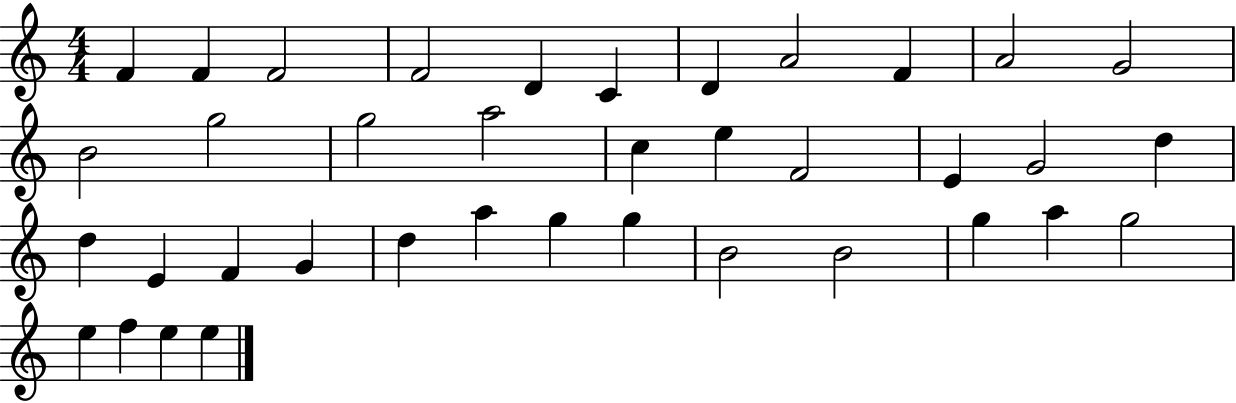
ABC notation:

X:1
T:
M:4/4
L:1/8
K:C
F2 F2 F4 | F4 D2 C2 | D2 A4 F2 | A4 G4 |
B4 g4 | g4 a4 | c2 e2 F4 | E2 G4 d2 |
d2 E2 F2 G2 | d2 a2 g2 g2 | B4 B4 | g2 a2 g4 |
e2 f2 e2 e2 |]